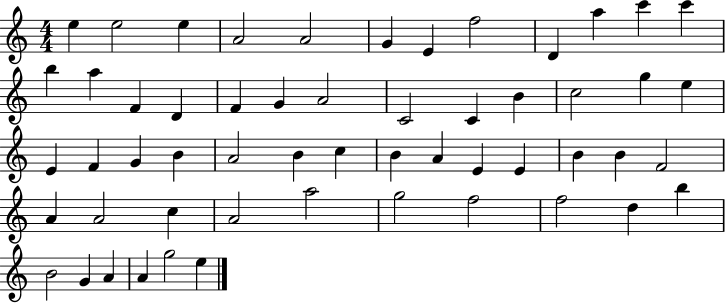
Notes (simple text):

E5/q E5/h E5/q A4/h A4/h G4/q E4/q F5/h D4/q A5/q C6/q C6/q B5/q A5/q F4/q D4/q F4/q G4/q A4/h C4/h C4/q B4/q C5/h G5/q E5/q E4/q F4/q G4/q B4/q A4/h B4/q C5/q B4/q A4/q E4/q E4/q B4/q B4/q F4/h A4/q A4/h C5/q A4/h A5/h G5/h F5/h F5/h D5/q B5/q B4/h G4/q A4/q A4/q G5/h E5/q